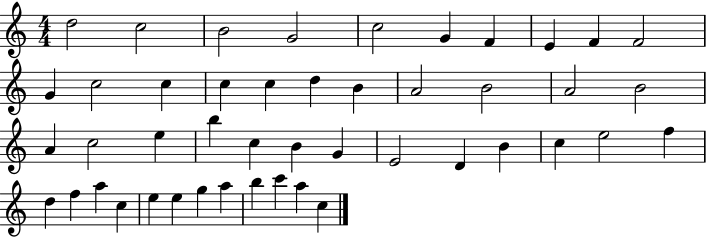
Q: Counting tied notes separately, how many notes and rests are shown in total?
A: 46